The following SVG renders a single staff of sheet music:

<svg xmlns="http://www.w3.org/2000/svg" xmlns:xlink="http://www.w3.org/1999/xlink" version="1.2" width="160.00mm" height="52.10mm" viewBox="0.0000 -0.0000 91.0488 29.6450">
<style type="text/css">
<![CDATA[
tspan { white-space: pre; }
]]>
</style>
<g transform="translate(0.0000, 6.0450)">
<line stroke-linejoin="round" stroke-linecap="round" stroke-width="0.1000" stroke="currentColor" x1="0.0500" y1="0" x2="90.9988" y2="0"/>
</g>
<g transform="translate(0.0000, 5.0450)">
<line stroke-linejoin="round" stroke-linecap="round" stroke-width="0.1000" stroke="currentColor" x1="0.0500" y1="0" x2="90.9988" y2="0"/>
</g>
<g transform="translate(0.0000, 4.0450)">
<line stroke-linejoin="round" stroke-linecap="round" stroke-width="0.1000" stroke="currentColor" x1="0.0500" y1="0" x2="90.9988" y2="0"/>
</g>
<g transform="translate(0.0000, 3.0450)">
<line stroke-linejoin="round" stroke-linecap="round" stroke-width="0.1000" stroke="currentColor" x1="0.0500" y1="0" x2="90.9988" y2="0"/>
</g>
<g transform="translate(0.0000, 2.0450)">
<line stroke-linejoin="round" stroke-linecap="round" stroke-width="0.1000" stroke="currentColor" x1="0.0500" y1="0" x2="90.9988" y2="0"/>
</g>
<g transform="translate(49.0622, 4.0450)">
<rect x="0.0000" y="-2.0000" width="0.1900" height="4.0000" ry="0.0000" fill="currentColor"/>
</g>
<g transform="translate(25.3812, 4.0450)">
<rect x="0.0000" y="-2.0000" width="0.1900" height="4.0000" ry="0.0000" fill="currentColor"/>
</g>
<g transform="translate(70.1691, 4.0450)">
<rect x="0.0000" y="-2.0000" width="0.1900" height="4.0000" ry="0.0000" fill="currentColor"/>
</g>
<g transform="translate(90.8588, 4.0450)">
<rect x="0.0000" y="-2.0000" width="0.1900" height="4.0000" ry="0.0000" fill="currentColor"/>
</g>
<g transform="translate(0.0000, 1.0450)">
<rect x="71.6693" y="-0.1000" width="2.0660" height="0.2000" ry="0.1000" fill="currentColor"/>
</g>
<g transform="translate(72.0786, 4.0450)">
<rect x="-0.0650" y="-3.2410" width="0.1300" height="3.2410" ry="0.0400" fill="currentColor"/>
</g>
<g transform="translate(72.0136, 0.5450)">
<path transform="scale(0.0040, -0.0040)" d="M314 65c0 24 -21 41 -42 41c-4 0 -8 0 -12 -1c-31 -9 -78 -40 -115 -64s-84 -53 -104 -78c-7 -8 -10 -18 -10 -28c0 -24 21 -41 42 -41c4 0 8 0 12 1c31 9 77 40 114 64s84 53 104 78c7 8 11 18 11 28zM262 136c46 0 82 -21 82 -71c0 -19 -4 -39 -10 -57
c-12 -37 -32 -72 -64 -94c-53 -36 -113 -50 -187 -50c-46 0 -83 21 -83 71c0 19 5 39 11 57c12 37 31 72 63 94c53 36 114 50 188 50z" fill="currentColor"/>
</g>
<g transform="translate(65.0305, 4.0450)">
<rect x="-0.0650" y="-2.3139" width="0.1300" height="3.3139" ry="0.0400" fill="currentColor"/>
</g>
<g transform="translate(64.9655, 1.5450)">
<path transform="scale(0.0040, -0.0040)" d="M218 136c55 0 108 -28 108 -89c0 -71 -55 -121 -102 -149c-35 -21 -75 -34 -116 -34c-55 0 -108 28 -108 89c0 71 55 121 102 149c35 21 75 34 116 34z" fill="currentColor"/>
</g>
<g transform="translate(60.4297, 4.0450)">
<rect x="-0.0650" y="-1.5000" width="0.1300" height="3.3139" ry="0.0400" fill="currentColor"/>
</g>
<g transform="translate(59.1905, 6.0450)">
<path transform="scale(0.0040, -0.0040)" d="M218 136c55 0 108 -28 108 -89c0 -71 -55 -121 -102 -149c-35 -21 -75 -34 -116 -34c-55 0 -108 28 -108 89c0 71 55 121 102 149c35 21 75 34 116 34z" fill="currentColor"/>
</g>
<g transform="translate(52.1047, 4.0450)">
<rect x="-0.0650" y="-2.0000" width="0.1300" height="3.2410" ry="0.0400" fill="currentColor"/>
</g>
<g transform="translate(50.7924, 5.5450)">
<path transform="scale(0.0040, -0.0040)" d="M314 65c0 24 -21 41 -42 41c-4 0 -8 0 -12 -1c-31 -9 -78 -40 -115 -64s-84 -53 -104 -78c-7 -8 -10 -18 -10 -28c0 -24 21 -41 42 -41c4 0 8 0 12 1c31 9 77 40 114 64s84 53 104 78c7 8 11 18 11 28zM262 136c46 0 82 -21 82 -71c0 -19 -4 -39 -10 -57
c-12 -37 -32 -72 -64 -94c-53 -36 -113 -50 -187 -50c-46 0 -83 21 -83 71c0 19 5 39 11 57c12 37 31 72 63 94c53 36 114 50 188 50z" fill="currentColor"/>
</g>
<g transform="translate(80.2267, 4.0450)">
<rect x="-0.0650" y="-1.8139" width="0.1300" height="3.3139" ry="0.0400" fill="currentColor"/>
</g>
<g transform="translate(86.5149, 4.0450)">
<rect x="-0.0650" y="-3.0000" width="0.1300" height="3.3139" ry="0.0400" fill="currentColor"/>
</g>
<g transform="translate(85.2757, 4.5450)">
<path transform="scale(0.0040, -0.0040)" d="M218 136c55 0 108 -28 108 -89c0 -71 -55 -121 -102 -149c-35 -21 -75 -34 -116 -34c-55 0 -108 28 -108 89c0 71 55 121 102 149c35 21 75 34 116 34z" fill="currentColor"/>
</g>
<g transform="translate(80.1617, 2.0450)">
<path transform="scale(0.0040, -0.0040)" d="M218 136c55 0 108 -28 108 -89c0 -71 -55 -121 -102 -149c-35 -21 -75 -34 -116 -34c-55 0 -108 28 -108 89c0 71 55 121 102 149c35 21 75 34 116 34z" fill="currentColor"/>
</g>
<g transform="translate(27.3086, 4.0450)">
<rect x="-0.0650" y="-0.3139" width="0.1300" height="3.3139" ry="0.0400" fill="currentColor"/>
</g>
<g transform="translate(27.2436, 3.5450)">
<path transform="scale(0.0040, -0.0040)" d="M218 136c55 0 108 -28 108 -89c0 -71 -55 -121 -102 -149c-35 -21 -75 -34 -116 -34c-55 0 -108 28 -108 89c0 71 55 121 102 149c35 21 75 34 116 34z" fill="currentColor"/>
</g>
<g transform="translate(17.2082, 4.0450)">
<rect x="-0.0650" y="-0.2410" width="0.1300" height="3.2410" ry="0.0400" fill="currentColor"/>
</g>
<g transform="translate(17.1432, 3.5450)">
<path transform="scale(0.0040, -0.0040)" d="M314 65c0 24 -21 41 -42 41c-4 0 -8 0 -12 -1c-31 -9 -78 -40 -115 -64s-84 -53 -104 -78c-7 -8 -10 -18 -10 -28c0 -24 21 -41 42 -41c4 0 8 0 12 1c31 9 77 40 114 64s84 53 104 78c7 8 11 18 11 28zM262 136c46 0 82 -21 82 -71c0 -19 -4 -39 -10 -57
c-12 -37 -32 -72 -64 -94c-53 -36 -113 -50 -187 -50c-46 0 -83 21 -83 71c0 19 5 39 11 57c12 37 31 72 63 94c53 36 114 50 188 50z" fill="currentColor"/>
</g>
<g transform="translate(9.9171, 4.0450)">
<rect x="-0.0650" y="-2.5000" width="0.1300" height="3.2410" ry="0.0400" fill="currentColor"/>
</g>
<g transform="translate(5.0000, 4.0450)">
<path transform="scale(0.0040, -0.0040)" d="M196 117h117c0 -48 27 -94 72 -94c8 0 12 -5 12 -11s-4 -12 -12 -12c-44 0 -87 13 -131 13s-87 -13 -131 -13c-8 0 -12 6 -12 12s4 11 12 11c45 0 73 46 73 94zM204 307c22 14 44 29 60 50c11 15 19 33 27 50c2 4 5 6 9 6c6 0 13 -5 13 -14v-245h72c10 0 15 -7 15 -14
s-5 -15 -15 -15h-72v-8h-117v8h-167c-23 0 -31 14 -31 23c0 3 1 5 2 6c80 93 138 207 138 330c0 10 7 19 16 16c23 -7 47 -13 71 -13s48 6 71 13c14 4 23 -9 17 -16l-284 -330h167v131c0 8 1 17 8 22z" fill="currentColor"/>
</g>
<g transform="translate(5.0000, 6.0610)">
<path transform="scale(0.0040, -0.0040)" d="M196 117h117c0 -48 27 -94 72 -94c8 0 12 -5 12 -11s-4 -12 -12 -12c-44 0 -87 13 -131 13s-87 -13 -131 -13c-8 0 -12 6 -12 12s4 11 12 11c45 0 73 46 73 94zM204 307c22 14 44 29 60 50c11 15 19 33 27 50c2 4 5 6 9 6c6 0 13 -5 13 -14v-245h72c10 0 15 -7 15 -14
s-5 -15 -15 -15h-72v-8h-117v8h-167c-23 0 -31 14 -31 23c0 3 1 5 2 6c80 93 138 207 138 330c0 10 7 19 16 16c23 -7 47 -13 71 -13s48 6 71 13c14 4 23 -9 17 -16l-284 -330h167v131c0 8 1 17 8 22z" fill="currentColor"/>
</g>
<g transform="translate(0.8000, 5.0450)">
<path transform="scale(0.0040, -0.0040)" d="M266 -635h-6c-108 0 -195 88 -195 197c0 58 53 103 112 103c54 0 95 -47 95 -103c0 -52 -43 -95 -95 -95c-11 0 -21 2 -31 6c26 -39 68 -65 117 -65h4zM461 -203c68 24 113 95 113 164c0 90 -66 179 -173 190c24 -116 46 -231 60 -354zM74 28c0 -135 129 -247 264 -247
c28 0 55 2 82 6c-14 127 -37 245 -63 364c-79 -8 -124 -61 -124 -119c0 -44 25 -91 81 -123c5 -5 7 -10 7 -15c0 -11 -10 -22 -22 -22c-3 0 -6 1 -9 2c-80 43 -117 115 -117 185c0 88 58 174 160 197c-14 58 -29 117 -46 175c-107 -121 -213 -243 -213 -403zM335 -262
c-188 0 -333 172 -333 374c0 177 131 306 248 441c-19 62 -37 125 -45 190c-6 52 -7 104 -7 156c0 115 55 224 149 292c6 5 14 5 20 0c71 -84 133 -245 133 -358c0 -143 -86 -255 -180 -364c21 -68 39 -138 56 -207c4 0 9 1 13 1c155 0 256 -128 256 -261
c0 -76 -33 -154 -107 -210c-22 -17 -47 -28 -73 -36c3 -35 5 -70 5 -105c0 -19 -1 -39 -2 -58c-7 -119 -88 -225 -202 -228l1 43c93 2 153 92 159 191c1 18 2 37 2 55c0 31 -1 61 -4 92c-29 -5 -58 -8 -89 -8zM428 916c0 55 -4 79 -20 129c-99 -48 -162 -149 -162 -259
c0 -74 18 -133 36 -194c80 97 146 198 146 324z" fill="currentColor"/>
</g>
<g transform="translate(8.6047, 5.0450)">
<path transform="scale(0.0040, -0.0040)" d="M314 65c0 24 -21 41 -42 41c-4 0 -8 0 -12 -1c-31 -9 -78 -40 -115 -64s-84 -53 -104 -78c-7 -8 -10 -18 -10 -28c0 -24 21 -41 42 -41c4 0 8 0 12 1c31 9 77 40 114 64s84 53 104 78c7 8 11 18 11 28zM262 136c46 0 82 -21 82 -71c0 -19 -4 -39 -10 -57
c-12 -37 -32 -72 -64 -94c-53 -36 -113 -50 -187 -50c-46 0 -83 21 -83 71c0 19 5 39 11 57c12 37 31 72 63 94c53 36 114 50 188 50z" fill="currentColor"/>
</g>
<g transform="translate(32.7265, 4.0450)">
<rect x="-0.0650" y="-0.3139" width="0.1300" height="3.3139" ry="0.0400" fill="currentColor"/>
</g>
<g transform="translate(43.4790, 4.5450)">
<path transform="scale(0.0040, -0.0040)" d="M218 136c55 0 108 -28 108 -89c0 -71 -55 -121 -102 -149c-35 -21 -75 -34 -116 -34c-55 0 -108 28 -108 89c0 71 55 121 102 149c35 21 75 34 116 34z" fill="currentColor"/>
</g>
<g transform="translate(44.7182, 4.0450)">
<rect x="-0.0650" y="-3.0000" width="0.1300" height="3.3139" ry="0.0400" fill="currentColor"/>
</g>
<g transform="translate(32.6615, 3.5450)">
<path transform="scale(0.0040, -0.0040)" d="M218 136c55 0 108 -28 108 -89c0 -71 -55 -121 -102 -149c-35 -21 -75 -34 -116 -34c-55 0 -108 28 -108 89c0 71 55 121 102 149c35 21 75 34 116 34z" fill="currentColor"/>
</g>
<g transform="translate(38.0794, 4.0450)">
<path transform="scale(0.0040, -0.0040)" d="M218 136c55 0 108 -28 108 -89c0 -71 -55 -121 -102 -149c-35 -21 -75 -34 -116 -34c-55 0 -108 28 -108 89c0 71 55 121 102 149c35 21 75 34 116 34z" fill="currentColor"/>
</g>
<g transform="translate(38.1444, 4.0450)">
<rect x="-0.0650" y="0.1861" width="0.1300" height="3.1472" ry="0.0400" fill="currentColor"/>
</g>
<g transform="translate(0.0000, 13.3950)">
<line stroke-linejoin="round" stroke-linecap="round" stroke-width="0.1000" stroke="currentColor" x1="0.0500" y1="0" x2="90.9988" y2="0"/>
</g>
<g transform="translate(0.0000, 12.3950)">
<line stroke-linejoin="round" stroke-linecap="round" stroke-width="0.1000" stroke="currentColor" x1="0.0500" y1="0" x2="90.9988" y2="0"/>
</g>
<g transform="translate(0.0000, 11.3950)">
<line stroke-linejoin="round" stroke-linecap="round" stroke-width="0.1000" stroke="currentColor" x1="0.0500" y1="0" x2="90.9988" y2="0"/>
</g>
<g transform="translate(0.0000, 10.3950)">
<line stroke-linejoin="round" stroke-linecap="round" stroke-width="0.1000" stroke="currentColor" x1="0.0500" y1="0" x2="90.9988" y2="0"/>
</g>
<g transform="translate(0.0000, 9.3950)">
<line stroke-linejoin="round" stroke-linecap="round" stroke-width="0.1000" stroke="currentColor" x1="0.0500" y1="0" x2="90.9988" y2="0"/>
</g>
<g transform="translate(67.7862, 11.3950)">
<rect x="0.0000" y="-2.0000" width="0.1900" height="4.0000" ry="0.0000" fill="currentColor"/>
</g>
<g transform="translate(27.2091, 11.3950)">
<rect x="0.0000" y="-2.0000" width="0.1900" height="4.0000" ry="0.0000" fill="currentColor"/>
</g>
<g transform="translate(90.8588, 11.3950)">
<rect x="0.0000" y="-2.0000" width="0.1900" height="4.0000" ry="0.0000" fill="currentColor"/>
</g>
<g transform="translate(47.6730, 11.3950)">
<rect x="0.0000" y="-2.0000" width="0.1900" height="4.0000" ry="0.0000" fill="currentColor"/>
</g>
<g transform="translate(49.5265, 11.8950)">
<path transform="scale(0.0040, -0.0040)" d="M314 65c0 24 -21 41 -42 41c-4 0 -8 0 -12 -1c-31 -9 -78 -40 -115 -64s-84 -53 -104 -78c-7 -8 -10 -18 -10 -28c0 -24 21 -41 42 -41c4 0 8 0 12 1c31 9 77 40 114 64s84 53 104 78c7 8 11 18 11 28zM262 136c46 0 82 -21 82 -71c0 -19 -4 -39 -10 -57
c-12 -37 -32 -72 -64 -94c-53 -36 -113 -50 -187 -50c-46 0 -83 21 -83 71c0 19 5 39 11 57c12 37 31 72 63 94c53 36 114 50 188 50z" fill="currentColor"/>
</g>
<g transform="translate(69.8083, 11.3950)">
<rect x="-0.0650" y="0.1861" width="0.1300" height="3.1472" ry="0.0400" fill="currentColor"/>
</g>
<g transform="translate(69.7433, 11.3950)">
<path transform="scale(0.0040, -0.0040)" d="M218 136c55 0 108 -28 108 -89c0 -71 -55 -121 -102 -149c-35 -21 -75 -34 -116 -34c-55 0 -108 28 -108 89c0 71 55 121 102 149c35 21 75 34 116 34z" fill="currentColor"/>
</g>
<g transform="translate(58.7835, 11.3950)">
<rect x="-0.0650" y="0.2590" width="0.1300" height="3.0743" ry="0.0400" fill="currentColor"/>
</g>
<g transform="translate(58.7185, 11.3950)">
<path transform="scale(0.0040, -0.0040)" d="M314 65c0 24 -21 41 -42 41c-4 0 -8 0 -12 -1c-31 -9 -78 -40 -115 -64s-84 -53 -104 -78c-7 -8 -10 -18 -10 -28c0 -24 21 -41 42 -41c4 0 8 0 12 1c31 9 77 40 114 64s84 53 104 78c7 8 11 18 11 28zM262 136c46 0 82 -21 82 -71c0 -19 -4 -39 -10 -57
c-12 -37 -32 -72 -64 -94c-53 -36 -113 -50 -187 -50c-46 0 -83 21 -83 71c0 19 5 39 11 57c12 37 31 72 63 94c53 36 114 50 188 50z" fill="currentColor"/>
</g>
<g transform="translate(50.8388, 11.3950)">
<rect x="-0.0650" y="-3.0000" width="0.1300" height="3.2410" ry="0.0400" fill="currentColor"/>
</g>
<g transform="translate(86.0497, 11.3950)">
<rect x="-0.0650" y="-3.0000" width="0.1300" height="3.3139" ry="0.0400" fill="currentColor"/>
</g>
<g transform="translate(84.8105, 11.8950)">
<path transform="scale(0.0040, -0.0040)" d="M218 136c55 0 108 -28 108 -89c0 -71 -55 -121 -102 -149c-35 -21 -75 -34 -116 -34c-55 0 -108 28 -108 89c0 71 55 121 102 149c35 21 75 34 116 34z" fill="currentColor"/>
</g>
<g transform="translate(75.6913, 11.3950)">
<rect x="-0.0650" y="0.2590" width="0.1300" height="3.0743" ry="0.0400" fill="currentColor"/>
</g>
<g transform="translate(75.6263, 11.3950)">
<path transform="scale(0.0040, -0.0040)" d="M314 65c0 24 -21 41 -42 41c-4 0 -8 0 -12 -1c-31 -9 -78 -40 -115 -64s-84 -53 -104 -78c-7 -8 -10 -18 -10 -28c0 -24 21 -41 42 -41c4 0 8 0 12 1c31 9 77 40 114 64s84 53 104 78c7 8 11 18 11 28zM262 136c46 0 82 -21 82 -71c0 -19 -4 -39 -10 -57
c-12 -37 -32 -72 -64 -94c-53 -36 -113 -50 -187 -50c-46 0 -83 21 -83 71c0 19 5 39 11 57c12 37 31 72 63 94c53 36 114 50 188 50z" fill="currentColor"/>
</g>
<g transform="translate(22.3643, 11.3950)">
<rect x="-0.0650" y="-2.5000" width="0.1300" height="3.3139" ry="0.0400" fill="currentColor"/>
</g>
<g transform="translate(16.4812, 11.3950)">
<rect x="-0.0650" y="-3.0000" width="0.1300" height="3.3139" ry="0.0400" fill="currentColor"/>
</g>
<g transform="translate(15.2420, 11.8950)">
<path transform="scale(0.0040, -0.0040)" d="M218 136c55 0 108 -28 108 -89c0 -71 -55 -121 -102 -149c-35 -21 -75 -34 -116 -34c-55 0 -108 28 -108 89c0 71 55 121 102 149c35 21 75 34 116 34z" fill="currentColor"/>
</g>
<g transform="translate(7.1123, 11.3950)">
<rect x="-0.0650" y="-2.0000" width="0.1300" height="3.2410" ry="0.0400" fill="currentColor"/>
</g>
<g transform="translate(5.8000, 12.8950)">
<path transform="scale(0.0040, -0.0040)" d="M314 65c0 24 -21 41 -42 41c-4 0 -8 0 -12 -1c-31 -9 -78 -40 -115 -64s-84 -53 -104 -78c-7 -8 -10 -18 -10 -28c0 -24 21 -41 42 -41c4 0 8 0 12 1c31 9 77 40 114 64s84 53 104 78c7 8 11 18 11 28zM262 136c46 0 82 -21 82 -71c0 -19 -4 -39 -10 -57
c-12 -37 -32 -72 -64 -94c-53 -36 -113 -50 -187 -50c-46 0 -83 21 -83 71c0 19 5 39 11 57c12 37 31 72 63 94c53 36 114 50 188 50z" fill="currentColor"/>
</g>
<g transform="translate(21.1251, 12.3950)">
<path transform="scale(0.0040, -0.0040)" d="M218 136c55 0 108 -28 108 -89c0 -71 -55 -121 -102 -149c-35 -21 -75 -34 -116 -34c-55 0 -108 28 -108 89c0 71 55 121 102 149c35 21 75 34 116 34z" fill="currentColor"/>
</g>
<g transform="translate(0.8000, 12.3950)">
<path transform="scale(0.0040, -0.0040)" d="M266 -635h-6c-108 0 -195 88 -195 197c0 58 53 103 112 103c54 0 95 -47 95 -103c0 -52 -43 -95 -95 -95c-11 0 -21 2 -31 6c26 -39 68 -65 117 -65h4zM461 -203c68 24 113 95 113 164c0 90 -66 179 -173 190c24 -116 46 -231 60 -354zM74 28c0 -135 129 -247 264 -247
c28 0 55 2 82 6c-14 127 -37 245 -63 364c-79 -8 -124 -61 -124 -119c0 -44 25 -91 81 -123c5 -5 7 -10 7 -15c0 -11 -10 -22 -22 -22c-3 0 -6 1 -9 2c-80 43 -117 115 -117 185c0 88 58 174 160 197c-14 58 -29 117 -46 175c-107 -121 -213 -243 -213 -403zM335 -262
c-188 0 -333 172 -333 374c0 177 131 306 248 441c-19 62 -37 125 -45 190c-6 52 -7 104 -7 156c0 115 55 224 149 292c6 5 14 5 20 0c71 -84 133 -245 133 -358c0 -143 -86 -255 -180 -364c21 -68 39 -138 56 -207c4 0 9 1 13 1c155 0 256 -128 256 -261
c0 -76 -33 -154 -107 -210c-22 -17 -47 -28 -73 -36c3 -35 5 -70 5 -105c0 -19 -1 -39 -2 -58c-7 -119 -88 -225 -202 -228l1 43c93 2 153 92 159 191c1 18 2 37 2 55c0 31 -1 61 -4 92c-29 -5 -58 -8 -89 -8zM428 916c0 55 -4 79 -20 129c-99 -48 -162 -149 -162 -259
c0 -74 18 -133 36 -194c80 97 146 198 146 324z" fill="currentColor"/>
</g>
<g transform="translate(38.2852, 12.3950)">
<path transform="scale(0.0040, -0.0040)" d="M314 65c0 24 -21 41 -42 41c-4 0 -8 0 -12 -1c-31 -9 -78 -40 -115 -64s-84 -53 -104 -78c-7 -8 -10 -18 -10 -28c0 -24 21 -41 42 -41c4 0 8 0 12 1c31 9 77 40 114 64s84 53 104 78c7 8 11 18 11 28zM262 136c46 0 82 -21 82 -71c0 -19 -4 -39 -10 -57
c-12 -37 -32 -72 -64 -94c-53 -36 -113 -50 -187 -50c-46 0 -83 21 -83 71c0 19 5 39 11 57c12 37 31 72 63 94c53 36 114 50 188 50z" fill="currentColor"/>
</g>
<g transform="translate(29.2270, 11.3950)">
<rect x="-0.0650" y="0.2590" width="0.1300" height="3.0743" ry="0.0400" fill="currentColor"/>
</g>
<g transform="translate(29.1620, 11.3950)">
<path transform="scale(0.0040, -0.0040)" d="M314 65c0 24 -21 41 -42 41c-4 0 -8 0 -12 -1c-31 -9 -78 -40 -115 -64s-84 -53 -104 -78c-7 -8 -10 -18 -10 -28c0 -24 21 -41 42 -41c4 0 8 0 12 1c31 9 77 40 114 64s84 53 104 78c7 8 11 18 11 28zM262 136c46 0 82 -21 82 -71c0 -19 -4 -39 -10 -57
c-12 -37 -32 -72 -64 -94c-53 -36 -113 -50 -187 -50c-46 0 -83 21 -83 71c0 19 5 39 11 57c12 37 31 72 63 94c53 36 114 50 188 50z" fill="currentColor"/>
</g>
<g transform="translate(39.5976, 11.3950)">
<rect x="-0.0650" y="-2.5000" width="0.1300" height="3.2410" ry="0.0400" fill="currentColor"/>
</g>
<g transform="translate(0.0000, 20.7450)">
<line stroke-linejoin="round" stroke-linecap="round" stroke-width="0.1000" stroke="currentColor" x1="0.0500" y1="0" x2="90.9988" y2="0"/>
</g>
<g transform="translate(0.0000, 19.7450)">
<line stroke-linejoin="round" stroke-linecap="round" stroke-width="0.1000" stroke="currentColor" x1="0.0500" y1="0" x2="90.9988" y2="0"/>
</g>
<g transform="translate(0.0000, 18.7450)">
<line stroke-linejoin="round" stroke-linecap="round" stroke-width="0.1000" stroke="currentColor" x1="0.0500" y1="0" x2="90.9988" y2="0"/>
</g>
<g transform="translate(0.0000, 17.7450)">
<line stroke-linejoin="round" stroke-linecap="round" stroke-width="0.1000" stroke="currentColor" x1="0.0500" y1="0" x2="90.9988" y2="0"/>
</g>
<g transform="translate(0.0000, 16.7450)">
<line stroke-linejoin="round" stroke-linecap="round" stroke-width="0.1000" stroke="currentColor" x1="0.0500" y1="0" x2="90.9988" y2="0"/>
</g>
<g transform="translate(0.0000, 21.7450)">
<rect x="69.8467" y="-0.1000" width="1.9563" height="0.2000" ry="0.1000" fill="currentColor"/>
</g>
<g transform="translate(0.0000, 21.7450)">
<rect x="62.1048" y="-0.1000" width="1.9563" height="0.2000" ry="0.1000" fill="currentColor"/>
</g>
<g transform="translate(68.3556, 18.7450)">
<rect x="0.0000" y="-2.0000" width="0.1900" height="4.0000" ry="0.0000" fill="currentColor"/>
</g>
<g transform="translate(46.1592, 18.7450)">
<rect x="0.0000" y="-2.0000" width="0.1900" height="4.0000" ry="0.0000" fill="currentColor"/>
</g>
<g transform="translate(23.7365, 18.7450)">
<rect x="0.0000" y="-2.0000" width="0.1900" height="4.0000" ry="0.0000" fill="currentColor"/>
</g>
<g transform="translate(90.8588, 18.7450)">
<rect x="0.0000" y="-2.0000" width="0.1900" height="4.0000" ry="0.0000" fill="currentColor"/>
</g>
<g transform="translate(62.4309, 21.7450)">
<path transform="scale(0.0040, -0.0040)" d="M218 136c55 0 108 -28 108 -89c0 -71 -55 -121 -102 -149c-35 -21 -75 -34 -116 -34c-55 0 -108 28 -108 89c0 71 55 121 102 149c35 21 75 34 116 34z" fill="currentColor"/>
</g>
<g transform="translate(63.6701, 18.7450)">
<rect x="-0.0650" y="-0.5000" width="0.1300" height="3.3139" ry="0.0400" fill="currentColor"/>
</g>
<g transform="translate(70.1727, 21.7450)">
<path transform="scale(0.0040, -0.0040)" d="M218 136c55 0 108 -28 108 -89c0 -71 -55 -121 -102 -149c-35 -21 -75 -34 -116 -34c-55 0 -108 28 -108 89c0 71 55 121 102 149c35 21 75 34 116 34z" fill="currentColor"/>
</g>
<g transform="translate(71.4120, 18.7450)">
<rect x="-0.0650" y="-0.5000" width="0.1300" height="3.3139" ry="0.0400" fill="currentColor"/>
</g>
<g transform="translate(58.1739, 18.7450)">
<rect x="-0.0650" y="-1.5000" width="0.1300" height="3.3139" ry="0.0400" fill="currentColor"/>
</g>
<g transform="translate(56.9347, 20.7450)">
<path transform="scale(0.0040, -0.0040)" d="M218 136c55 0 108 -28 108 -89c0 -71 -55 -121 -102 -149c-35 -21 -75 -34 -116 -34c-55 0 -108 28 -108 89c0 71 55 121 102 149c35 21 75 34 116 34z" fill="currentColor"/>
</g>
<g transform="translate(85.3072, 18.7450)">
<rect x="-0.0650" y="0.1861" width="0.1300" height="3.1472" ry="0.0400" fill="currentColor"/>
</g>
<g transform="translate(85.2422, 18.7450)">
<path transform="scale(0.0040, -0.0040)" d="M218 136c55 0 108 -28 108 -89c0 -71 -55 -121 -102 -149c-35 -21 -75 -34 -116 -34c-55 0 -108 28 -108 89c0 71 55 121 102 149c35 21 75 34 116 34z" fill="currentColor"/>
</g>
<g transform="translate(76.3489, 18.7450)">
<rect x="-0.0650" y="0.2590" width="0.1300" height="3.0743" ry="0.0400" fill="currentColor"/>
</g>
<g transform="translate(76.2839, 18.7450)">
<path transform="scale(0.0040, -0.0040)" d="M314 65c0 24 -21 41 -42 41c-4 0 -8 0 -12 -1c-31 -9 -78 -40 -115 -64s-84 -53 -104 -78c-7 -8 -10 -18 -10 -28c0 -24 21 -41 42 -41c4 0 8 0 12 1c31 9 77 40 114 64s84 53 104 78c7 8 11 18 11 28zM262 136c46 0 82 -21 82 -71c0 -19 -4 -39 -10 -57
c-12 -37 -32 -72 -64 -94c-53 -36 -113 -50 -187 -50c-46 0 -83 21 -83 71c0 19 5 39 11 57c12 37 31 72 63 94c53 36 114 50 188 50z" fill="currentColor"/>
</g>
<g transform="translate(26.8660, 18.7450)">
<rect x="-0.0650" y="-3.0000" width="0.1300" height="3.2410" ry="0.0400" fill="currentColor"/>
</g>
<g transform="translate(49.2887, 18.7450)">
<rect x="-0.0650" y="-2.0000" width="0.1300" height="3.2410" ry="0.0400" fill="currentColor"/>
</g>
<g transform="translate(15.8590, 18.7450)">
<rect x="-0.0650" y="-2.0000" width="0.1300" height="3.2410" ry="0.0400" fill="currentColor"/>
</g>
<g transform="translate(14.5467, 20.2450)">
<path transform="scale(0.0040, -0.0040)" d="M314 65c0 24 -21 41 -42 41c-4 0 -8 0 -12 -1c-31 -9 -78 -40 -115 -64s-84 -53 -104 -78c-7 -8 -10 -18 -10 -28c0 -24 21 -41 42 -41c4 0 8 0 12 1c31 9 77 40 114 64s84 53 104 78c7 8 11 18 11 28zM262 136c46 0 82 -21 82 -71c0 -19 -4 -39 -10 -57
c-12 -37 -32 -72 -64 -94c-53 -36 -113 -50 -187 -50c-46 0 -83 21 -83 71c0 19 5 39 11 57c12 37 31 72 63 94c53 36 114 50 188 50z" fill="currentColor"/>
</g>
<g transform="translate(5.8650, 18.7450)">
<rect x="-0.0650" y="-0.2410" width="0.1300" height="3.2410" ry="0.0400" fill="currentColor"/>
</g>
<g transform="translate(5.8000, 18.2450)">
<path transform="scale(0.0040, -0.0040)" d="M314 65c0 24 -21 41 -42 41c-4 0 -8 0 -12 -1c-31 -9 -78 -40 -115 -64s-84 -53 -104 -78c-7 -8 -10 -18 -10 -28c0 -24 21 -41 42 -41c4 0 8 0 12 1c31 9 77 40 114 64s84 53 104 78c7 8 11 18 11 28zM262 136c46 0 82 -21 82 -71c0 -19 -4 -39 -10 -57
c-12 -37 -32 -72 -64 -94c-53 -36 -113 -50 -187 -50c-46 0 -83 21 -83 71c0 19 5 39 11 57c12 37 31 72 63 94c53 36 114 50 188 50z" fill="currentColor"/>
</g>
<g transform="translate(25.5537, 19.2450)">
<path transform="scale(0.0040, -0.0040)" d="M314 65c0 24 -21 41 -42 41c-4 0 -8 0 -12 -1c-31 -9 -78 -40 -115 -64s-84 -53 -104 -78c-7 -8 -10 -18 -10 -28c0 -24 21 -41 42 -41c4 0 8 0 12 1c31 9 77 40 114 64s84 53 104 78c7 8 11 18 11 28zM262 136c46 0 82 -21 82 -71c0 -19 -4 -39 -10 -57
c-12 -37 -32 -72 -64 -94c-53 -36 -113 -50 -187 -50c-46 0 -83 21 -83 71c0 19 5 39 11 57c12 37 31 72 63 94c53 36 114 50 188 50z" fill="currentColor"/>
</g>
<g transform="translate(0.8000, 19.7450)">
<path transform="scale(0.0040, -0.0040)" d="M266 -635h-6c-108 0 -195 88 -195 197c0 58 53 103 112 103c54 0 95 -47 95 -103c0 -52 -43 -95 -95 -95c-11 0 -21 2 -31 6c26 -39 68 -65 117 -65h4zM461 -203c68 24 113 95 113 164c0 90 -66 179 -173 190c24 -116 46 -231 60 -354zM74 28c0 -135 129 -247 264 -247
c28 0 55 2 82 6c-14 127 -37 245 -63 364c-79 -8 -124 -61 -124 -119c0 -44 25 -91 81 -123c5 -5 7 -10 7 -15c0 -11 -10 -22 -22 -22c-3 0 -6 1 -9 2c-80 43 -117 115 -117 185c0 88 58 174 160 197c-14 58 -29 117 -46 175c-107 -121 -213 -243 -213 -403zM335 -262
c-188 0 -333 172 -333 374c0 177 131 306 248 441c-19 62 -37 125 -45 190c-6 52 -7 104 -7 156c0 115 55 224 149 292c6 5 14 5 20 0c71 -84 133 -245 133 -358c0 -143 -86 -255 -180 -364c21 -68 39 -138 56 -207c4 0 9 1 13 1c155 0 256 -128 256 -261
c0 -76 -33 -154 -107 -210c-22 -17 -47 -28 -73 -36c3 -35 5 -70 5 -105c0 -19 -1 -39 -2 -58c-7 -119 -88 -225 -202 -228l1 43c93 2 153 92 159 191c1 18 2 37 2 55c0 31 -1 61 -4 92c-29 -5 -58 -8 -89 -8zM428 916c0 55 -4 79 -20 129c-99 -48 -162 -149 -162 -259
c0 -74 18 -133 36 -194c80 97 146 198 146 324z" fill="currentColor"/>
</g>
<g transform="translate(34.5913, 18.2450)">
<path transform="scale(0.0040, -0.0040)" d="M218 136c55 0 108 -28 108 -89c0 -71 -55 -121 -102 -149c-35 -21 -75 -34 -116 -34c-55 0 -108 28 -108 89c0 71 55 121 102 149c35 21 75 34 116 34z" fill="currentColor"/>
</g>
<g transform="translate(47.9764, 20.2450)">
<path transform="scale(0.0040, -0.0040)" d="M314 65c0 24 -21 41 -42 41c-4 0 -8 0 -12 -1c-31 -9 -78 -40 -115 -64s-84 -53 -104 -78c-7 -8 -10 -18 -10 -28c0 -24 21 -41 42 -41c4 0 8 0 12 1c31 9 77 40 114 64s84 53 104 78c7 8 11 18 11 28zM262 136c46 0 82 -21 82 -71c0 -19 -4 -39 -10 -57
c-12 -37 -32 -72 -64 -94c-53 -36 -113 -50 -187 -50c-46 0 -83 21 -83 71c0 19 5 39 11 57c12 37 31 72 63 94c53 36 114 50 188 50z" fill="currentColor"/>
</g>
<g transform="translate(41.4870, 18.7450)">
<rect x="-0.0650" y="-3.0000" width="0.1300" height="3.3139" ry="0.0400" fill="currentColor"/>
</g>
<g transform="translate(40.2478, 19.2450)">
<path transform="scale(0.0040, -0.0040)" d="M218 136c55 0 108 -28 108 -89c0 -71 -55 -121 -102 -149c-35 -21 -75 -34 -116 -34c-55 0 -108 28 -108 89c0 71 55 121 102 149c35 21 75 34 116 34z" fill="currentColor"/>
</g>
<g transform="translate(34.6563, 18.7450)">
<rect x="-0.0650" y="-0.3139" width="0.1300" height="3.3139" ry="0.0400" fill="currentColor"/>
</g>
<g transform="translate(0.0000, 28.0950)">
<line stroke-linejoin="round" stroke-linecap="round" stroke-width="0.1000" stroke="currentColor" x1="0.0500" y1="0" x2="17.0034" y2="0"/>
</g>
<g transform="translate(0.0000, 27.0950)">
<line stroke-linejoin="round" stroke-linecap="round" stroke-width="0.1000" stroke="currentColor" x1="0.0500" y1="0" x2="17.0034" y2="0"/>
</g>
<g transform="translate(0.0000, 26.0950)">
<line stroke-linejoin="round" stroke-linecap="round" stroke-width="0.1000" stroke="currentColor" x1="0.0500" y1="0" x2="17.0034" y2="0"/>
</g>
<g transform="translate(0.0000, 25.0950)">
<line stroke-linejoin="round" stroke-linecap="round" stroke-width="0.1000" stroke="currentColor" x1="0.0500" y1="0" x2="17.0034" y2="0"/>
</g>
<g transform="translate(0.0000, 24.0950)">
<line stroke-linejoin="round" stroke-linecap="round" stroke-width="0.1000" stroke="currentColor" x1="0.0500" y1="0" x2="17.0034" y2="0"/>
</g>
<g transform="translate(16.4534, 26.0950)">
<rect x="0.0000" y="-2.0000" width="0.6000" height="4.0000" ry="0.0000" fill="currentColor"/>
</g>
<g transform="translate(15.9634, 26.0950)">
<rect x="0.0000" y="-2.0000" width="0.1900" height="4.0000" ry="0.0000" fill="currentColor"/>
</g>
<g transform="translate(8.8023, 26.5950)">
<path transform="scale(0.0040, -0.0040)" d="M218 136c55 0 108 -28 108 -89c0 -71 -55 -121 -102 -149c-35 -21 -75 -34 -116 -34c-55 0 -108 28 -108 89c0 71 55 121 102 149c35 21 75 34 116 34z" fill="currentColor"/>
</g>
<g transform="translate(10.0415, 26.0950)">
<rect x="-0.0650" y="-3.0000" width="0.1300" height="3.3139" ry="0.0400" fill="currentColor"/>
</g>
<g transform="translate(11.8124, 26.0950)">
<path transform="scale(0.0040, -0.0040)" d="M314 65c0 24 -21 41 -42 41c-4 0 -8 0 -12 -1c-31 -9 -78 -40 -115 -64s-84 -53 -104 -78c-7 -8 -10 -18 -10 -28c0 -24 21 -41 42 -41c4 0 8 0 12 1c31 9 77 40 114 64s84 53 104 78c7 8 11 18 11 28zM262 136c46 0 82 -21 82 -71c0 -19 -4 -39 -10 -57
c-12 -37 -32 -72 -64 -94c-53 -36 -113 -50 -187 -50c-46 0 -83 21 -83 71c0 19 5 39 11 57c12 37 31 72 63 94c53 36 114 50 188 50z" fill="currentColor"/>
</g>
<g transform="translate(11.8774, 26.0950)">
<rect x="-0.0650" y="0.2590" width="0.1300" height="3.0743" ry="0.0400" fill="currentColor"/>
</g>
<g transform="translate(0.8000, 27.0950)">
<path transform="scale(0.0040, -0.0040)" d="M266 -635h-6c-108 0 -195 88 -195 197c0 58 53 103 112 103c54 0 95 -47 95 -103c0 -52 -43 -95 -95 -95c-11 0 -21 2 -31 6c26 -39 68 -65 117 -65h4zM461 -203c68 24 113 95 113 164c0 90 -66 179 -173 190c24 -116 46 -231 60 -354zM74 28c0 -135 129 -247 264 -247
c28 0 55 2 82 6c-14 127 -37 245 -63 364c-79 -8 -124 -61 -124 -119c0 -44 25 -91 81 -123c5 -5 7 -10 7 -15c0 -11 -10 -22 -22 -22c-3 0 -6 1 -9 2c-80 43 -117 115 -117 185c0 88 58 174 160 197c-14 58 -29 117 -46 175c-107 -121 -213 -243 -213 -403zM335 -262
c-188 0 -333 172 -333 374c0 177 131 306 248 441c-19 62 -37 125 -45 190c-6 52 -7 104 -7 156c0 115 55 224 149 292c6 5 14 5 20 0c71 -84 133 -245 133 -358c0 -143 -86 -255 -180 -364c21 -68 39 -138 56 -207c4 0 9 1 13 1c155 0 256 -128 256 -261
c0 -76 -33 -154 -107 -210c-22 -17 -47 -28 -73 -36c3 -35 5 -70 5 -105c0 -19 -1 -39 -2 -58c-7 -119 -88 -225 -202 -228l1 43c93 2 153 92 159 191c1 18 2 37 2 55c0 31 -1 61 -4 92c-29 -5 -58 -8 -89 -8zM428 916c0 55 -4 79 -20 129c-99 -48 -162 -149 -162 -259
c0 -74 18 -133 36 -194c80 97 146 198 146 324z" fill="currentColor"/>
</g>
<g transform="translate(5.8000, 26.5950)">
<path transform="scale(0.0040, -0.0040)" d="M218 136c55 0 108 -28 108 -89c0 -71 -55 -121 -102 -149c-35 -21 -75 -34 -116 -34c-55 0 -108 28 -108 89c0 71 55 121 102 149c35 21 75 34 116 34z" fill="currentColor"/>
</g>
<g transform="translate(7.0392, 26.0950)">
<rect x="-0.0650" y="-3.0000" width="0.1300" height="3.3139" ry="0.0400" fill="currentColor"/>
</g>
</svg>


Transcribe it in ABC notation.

X:1
T:
M:4/4
L:1/8
K:C
G4 c4 | c2 c2 B2 A2 | F4 E2 g2 | b4 f2 A2 |
F4 A2 G2 | B4 G4 | A4 B4 | B2 B4 A2 |
c4 F4 | A4 c2 A2 | F4 E2 C2 | C2 B4 B2 |
A2 A2 B4 |]